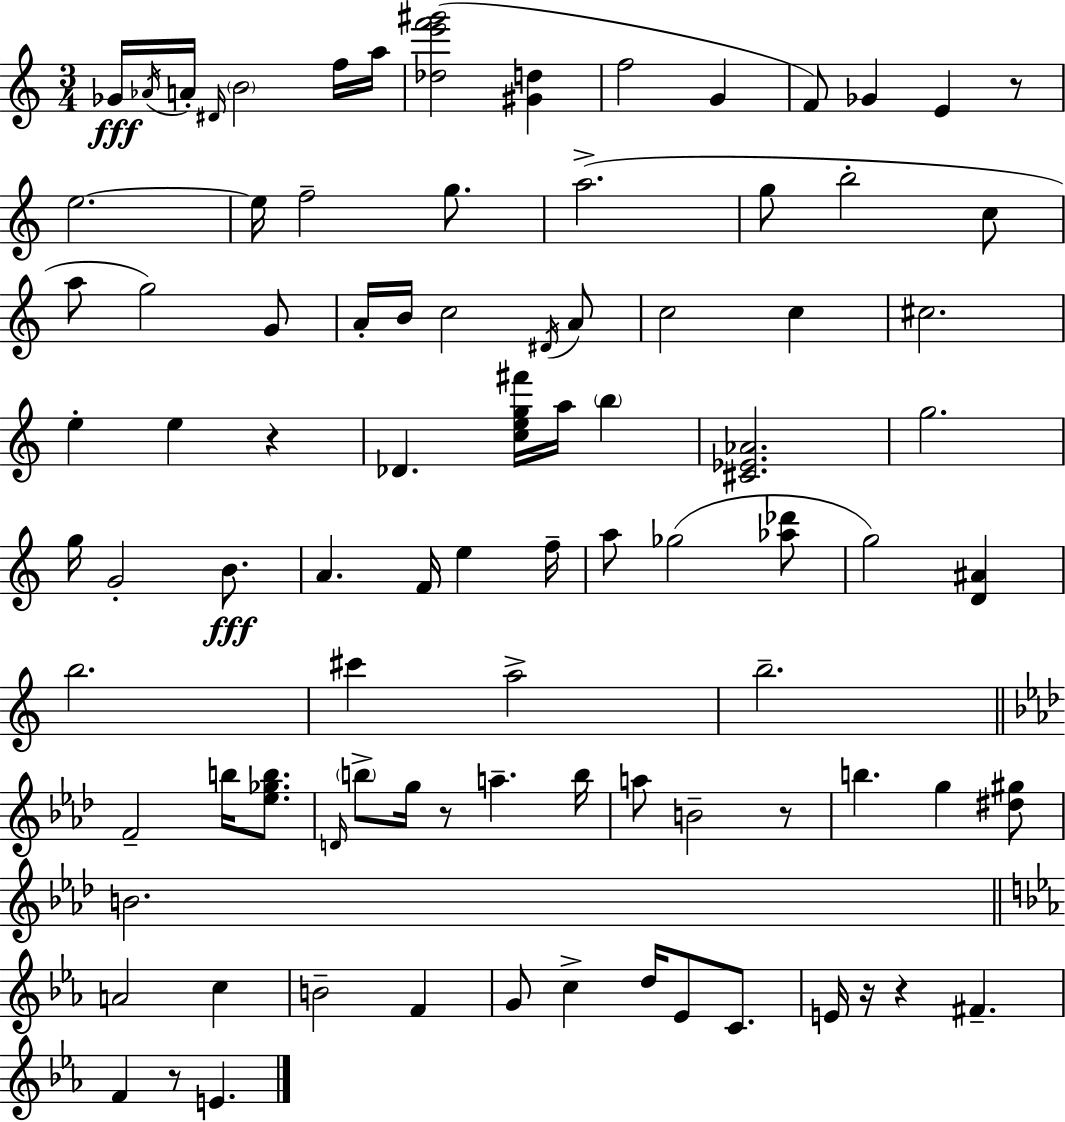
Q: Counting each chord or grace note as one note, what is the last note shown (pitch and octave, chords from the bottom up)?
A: E4